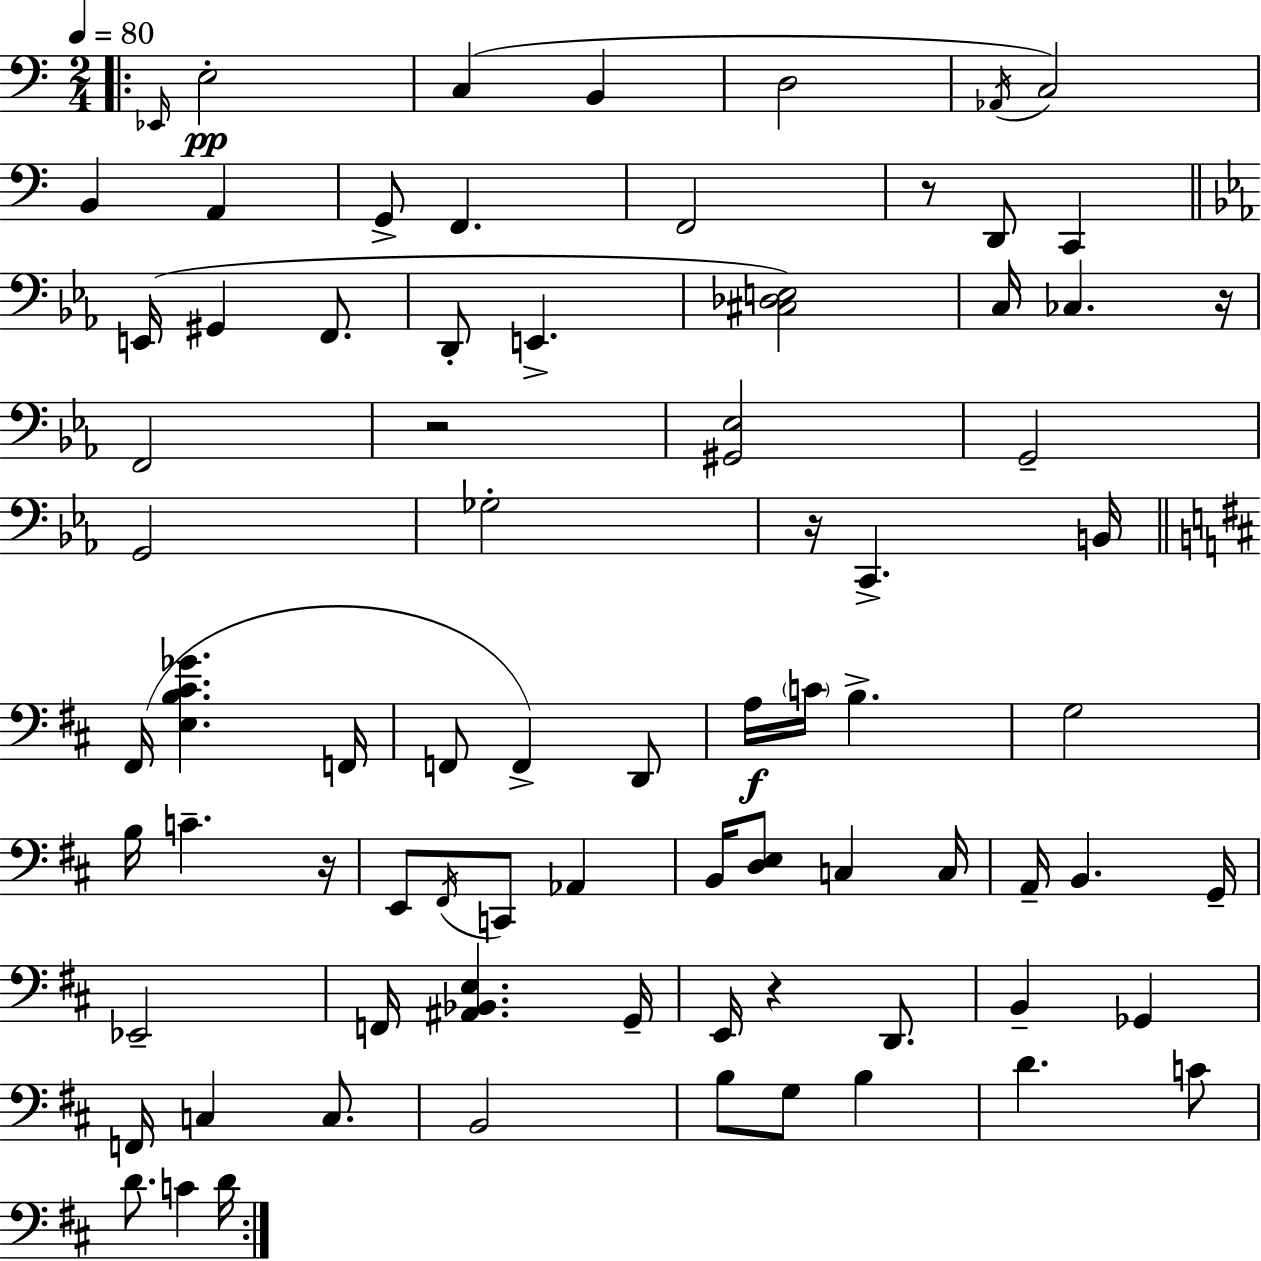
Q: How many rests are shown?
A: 6